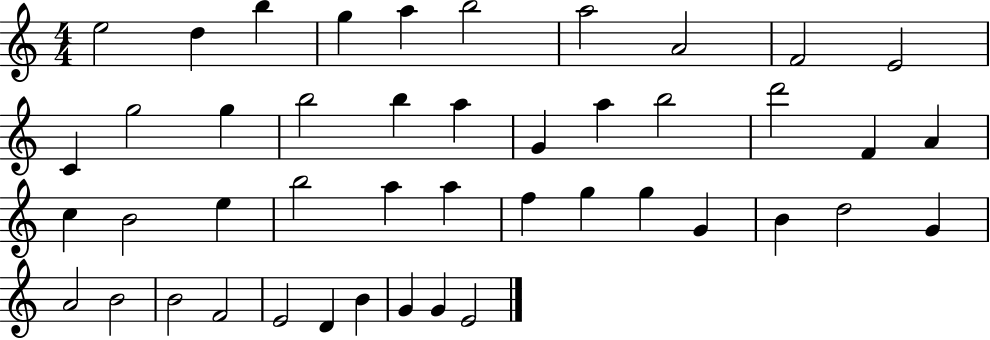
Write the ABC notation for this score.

X:1
T:
M:4/4
L:1/8
K:C
e4 d2 b2 | g2 a2 b4 | a4 A4 | F4 E4 |
C2 g4 g2 | b4 b2 a2 | G2 a2 b4 | d'4 F2 A2 |
c2 B4 e2 | b4 a2 a2 | f2 g2 g2 G2 | B2 d4 G2 |
A4 B4 | B4 F4 | E4 D2 B2 | G2 G2 E4 |]